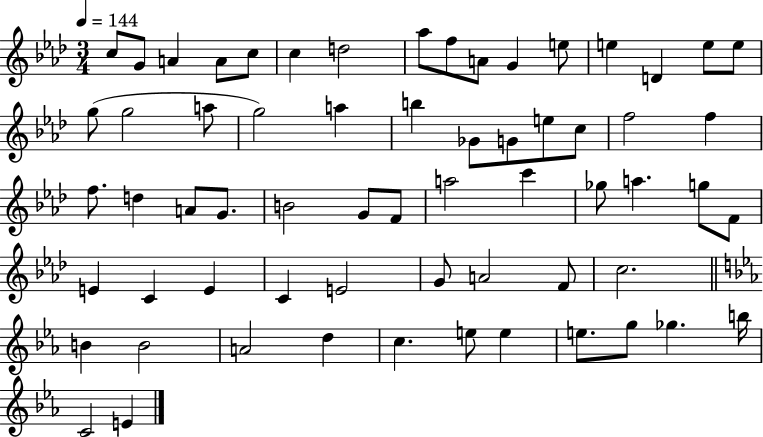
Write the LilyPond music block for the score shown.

{
  \clef treble
  \numericTimeSignature
  \time 3/4
  \key aes \major
  \tempo 4 = 144
  c''8 g'8 a'4 a'8 c''8 | c''4 d''2 | aes''8 f''8 a'8 g'4 e''8 | e''4 d'4 e''8 e''8 | \break g''8( g''2 a''8 | g''2) a''4 | b''4 ges'8 g'8 e''8 c''8 | f''2 f''4 | \break f''8. d''4 a'8 g'8. | b'2 g'8 f'8 | a''2 c'''4 | ges''8 a''4. g''8 f'8 | \break e'4 c'4 e'4 | c'4 e'2 | g'8 a'2 f'8 | c''2. | \break \bar "||" \break \key ees \major b'4 b'2 | a'2 d''4 | c''4. e''8 e''4 | e''8. g''8 ges''4. b''16 | \break c'2 e'4 | \bar "|."
}